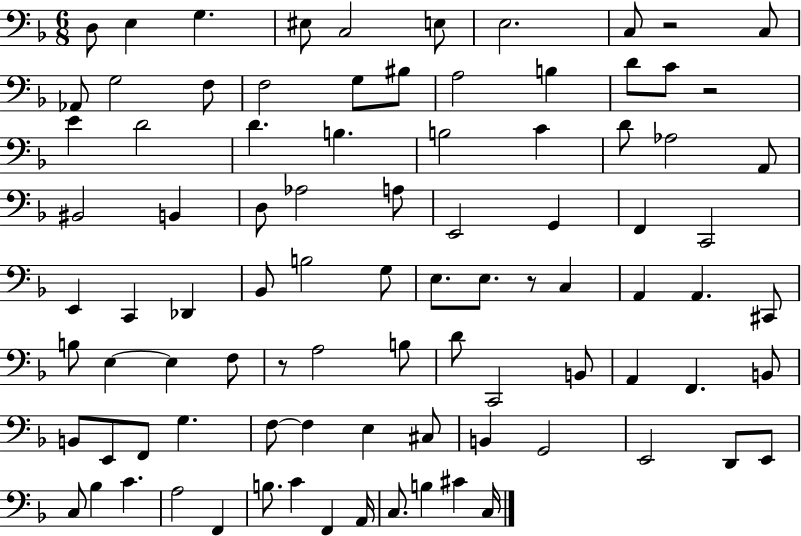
X:1
T:
M:6/8
L:1/8
K:F clef=bass
D, E,2 G,3 | ^E, C,4 =E, | E,6 | C, z4 C, |
_A,, G,4 F, | F,4 G, ^B, | A,4 =B,2 | D C z4 |
E2 D4 | D3 =B,3 | =B,4 C2 | D _A,4 =A,, |
^B,,4 =B,,2 | D, _A,4 =A, | E,,4 G,,2 | F,,2 C,,4 |
E,,2 C,,2 _D,,2 | B,, =B,4 G, | E,3/2 E,3/2 z C,2 | A,,2 A,,3 ^C,, |
=B, E,2- E,2 F, | z A,4 =B, | D C,,4 =B,, | A,,2 F,,3 =B,, |
=B,, E,, F,, G,3 | F,- F,2 E,2 ^C, | =B,,2 G,,4 | E,,4 D,, E,, |
C, B,2 C3 | A,4 F,,2 | =B,3/2 C2 F,,2 A,,/2 | C,3/2 =B,2 ^C2 =C,/2 |]